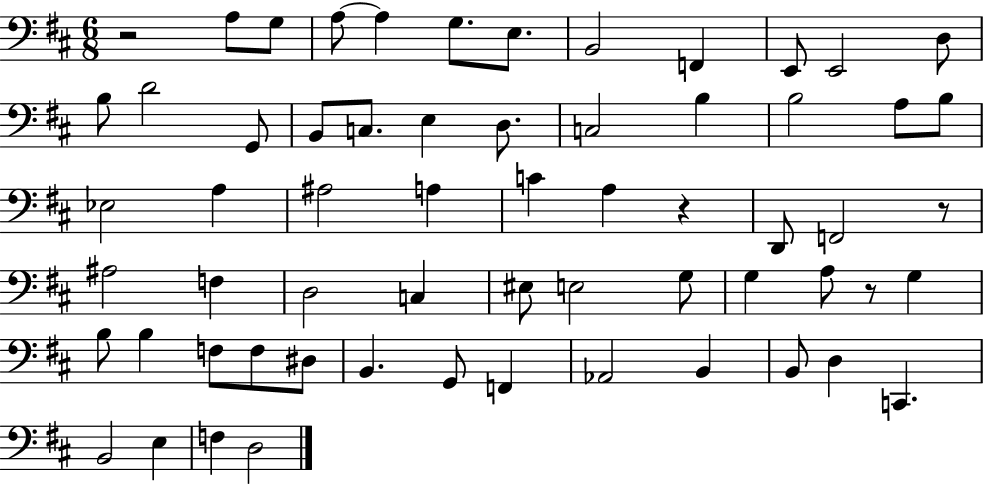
{
  \clef bass
  \numericTimeSignature
  \time 6/8
  \key d \major
  r2 a8 g8 | a8~ a4 g8. e8. | b,2 f,4 | e,8 e,2 d8 | \break b8 d'2 g,8 | b,8 c8. e4 d8. | c2 b4 | b2 a8 b8 | \break ees2 a4 | ais2 a4 | c'4 a4 r4 | d,8 f,2 r8 | \break ais2 f4 | d2 c4 | eis8 e2 g8 | g4 a8 r8 g4 | \break b8 b4 f8 f8 dis8 | b,4. g,8 f,4 | aes,2 b,4 | b,8 d4 c,4. | \break b,2 e4 | f4 d2 | \bar "|."
}